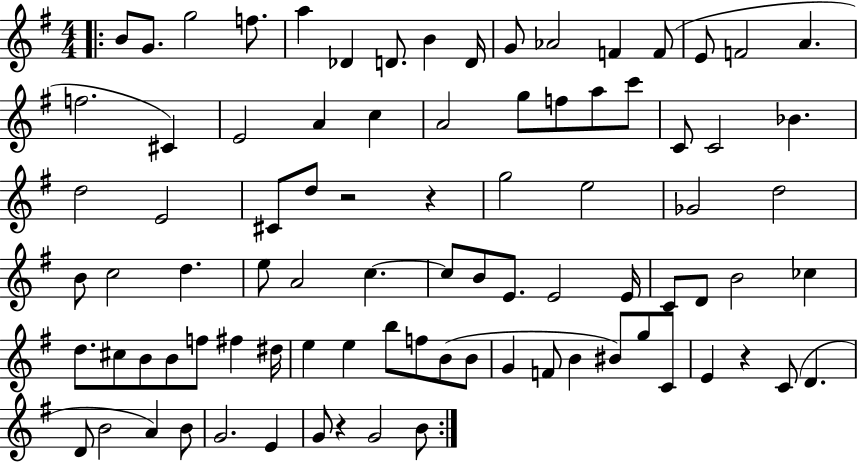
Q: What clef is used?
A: treble